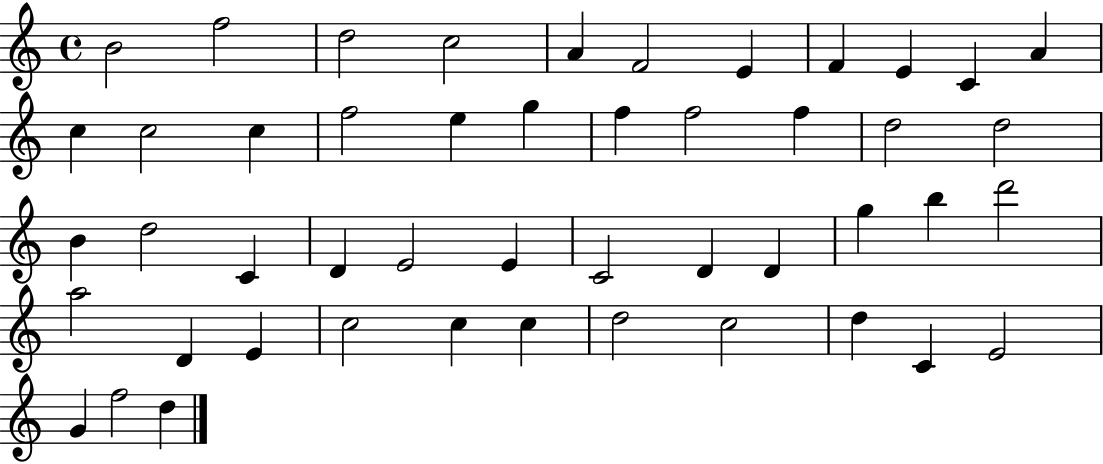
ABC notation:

X:1
T:
M:C
L:1/8
K:C
B4 f4 | d4 c4 | A2 F4 E2 | F2 E2 C2 A2 |
c2 c4 c2 | f4 e2 g2 | f2 f4 f2 | d4 d4 |
B2 d4 C2 | D2 E4 E2 | C4 D2 D2 | g2 b2 d'4 |
a4 D2 E2 | c4 c2 c2 | d4 c4 | d2 C2 E4 |
G2 f4 d2 |]